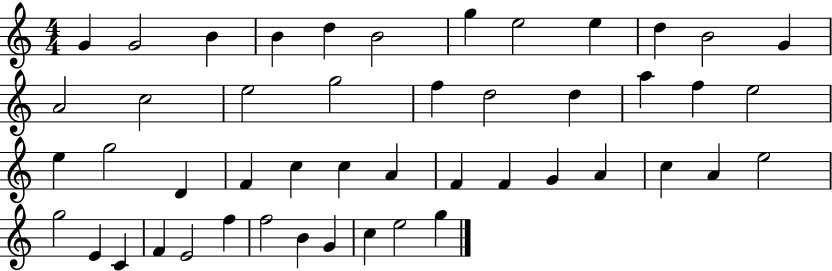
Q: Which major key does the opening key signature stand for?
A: C major